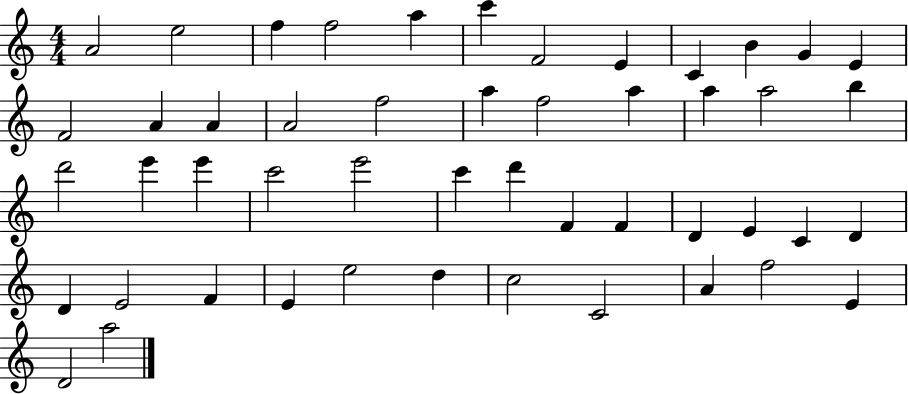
{
  \clef treble
  \numericTimeSignature
  \time 4/4
  \key c \major
  a'2 e''2 | f''4 f''2 a''4 | c'''4 f'2 e'4 | c'4 b'4 g'4 e'4 | \break f'2 a'4 a'4 | a'2 f''2 | a''4 f''2 a''4 | a''4 a''2 b''4 | \break d'''2 e'''4 e'''4 | c'''2 e'''2 | c'''4 d'''4 f'4 f'4 | d'4 e'4 c'4 d'4 | \break d'4 e'2 f'4 | e'4 e''2 d''4 | c''2 c'2 | a'4 f''2 e'4 | \break d'2 a''2 | \bar "|."
}